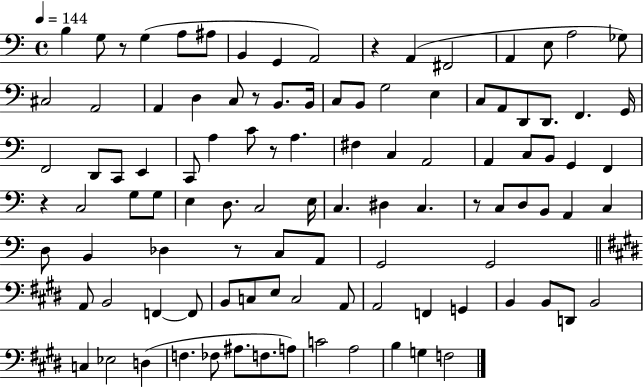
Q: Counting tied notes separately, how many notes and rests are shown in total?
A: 105